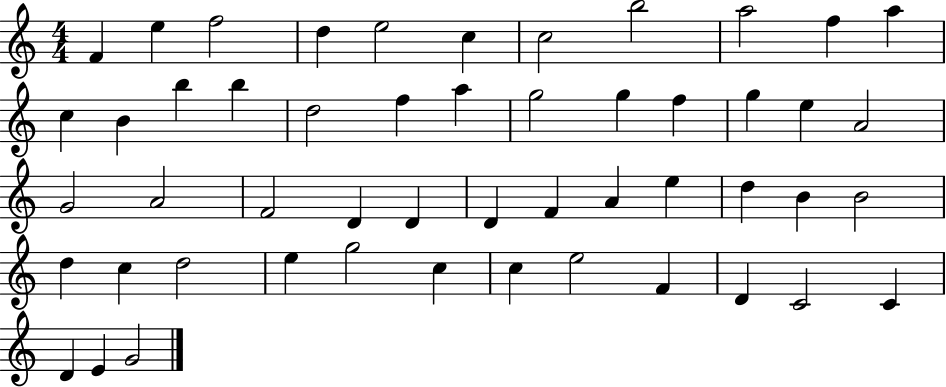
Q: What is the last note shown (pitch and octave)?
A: G4